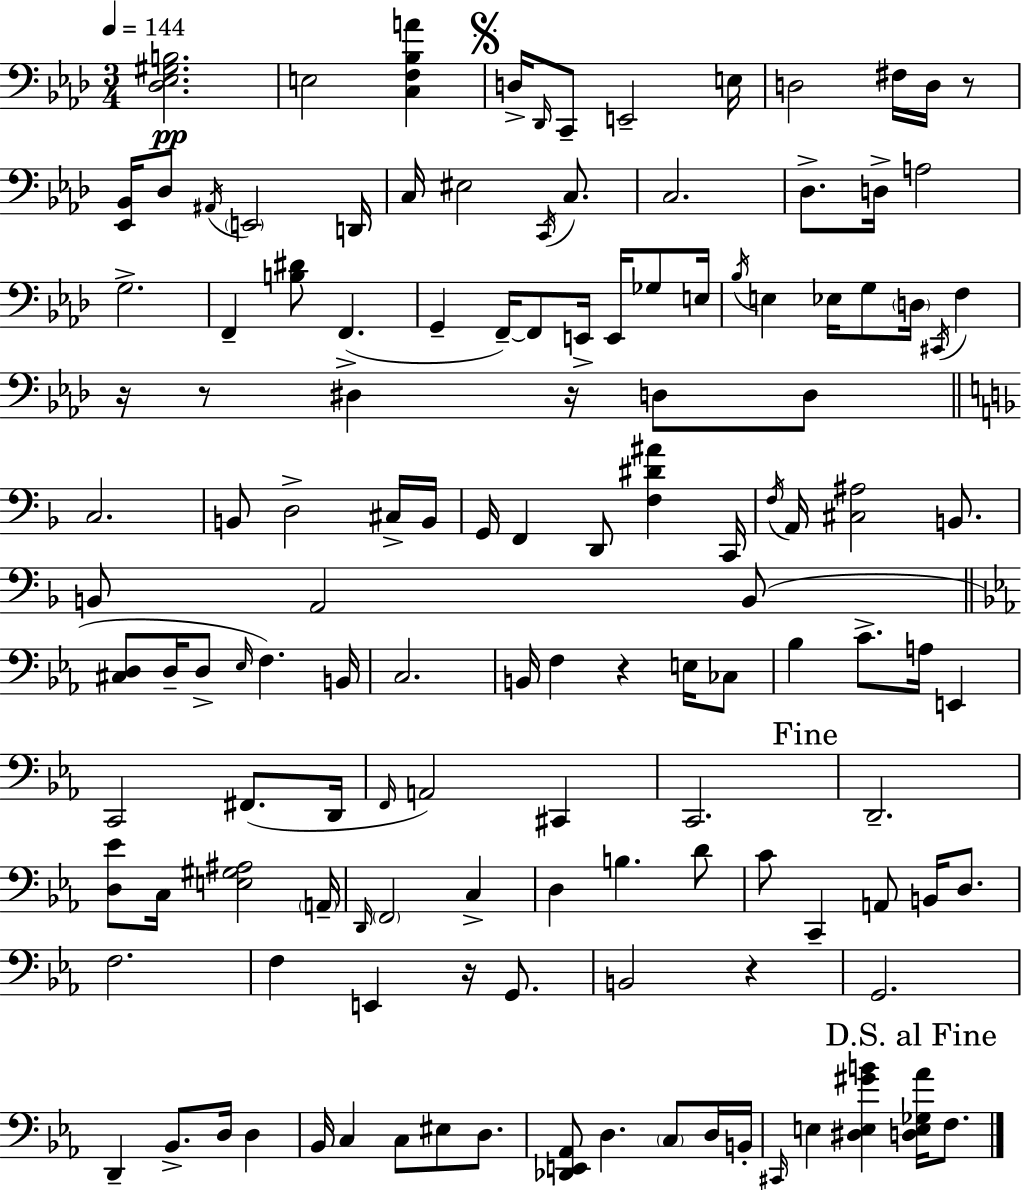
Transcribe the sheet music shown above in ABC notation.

X:1
T:
M:3/4
L:1/8
Q:1/4=144
K:Ab clef=bass
!pp![D,E,^G,=B,]6 | =E,4 [C,F,B,=A]2 !segno!| !accent!=D,/2 {_D,,/2} !tenuto!C,, !tenuto!=E,,4 =E,/2 | =D,4 ^F,/2 =D,/2 z |
[E,,B,,]/2 D, {/^A,,/2} =E,,4 =D,,/2 | C,/2 ^E,4 {/C,,/2} C,3/2 | C,6 | !accent!D,3/2 !accent!=D,/2 =A,4 |
!accent!G,6 | !tenuto!F,,2 [=B,^D] (!accent!F,,3 | !tenuto!G,,2 !tenuto!F,,/2-) F,, !accent!=E,,/2 =E,,/2 _G, =E,/2 | {/B,/2} =E,2 _E,/2 G, =D,/2 {/^C,,/2} F,2 |
z/2 z ^D,2 z/2 =D, =D, ||
K:F clef=bass
C,6 | =B,, !accent!D,4 !accent!^C,/2 =B,,/2 | G,,/2 F,,2 D,, [F,^D^A]2 C,,/2 | {/F,/2} A,,/2 [^C,^A,]4 =B,,3/2 |
=B,, A,,4 (=B,, ||
K:Eb clef=bass
[^C,D,] !tenuto!D,/2 !accent!D, {E,/2} F,3) =B,,/2 | C,6 | =B,,/2 F,2 z2 =E,/2 _C, | B,2 !accent!C3/2 =A,/2 =E,,2 |
C,,4 (^F,,3/2 D,,/2 | {F,,/2} =A,,4) ^C,,2 | C,,6 "^Fine"| !tenuto!D,,6 |
[D,E] C,/2 [=E,^G,^A,]4 !tenuto!=A,,/2 | {D,,/2} F,,4 !accent!C,2 | D,2 =B,3 D | C !tenuto!C,,2 =A,, =B,,/2 D,3/2 |
F,6 | F,2 =E,,2 z/2 G,,3/2 | =B,,4 z2 | G,,6 |
!tenuto!D,,2 !accent!B,,3/2 D,/2 D,2 | B,,/2 C,2 C, ^E, D,3/2 | [_D,,=E,,A,,] =D,3 C, =D,/2 .=B,,/2 | {^C,,/2} =E,2 [^D,=E,^G=B]2 [=D,=E,_G,A]/2 F,3/2 "^D.S. al Fine"|]